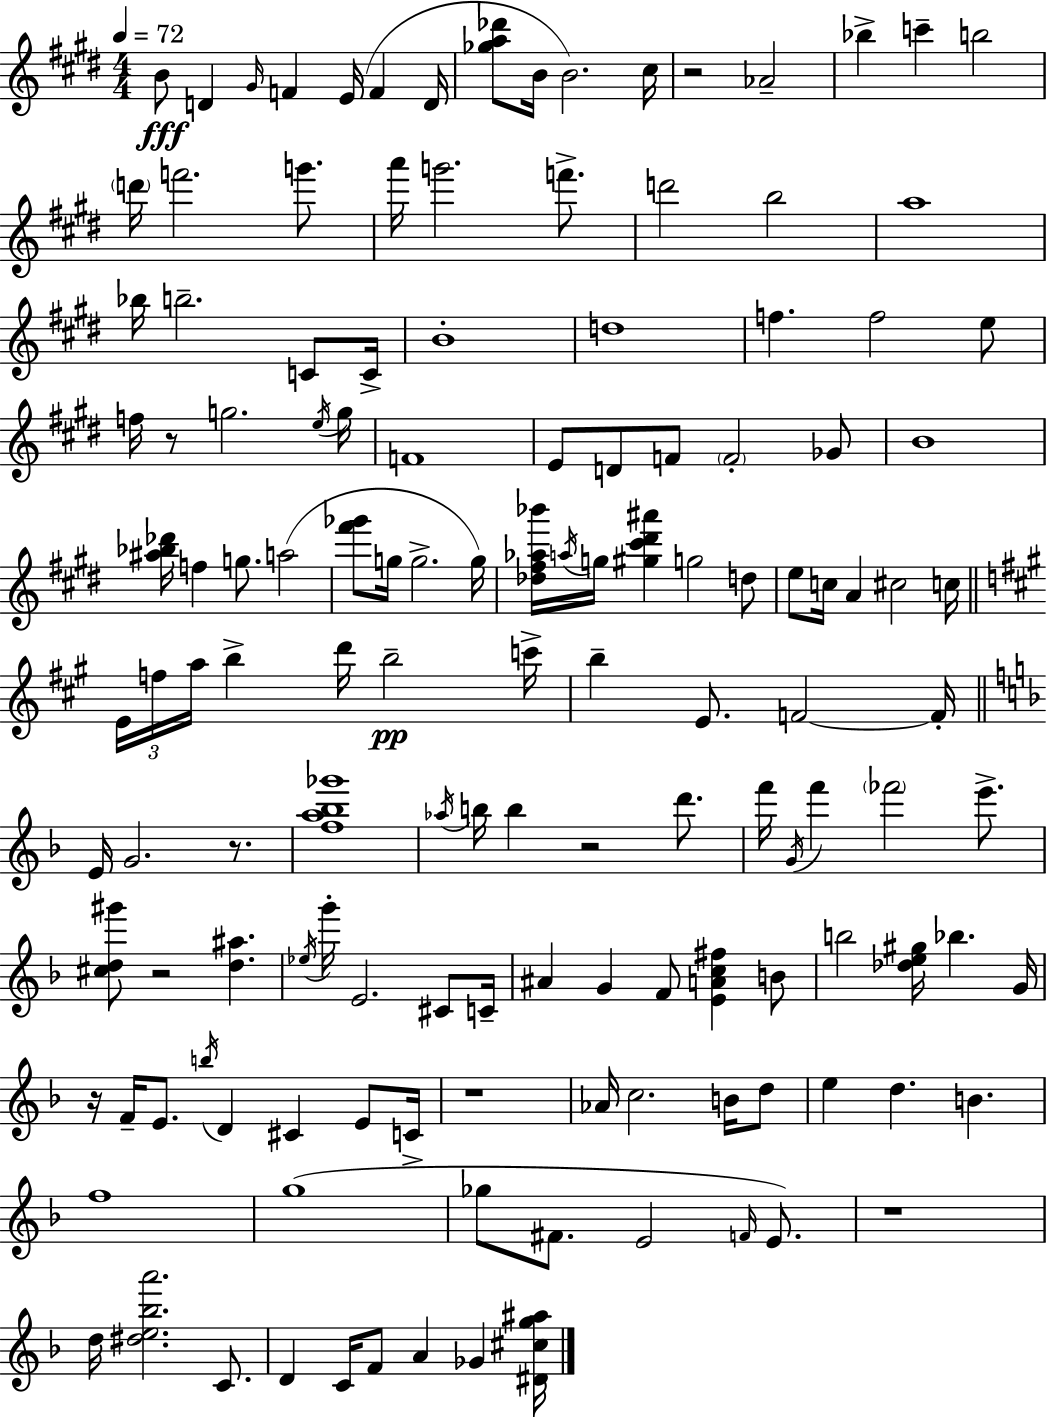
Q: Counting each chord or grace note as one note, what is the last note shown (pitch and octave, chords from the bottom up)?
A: [D#4,C#5,G5,A#5]